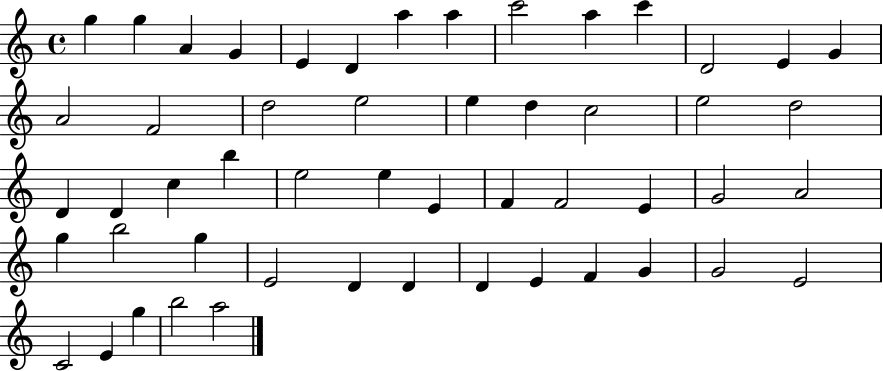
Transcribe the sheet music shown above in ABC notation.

X:1
T:
M:C
L:1/8
K:C
g2 g2 A2 G2 | E2 D2 a2 a2 | c'4 a2 c'2 | D4 E2 G2 |
A4 F4 | d4 e4 | e2 d2 c4 | e4 d4 |
D2 D2 c2 b2 | e4 e2 E2 | F2 F4 E2 | G4 A4 |
g2 b4 g2 | E4 D2 D2 | D2 E2 F2 G2 | G4 E4 |
C4 E2 g2 | b4 a4 |]